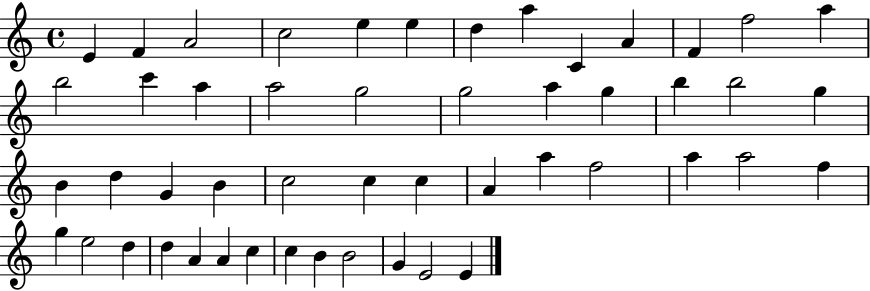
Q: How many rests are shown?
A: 0